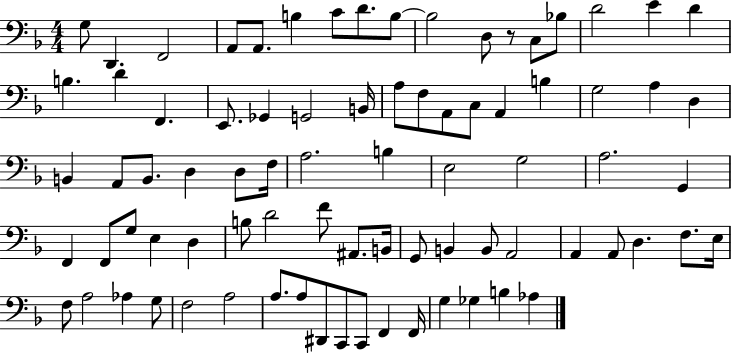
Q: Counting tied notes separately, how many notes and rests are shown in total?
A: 81